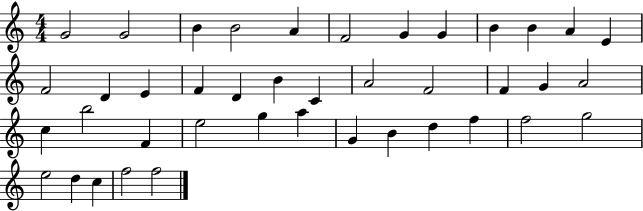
G4/h G4/h B4/q B4/h A4/q F4/h G4/q G4/q B4/q B4/q A4/q E4/q F4/h D4/q E4/q F4/q D4/q B4/q C4/q A4/h F4/h F4/q G4/q A4/h C5/q B5/h F4/q E5/h G5/q A5/q G4/q B4/q D5/q F5/q F5/h G5/h E5/h D5/q C5/q F5/h F5/h